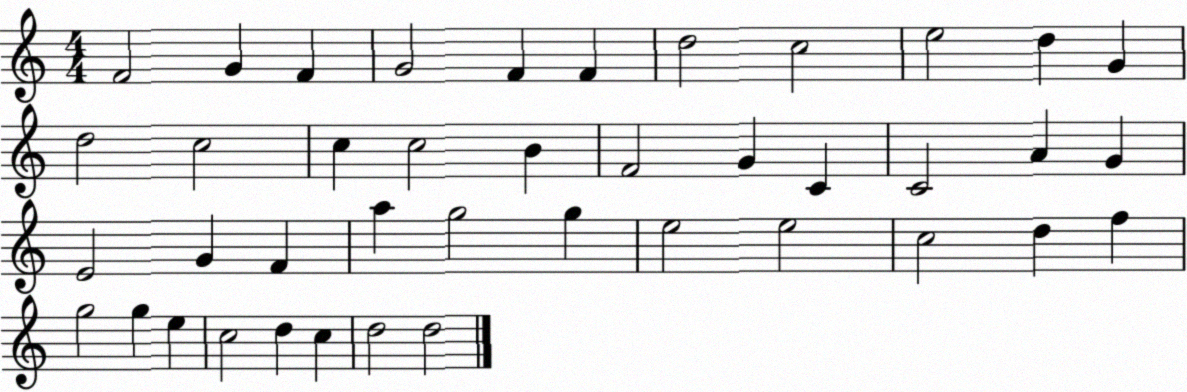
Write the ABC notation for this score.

X:1
T:
M:4/4
L:1/8
K:C
F4 G2 F2 | G4 F2 F2 | d4 c4 | e4 d2 G2 |
d4 c4 | c2 c4 B2 | F4 G2 C2 | C4 A2 G2 |
E4 G2 F2 | a2 g4 g2 | e4 e4 | c4 d2 f2 |
g4 g2 e2 | c4 d2 c2 | d4 d4 |]